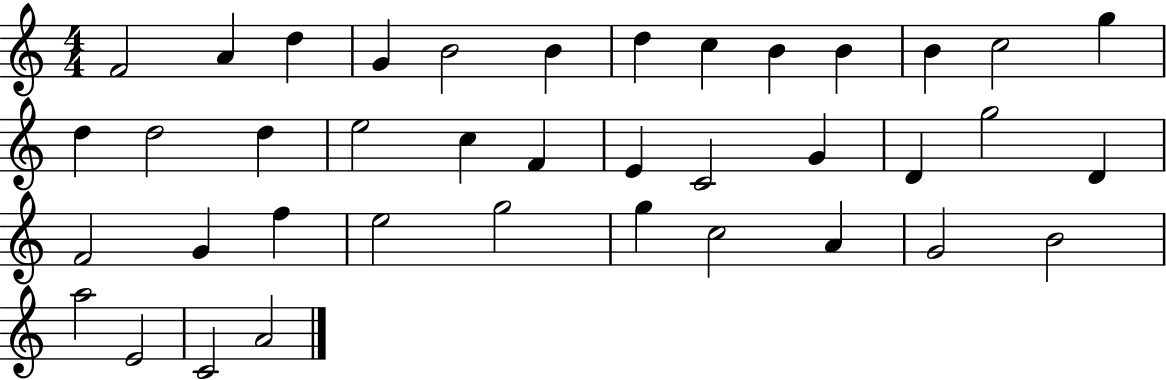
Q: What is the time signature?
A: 4/4